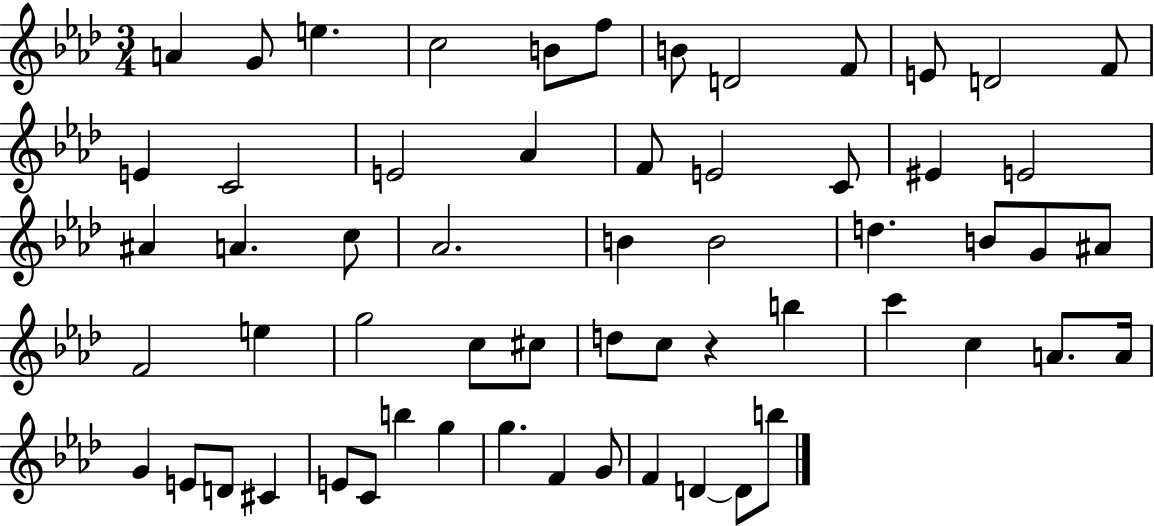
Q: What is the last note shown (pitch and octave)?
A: B5